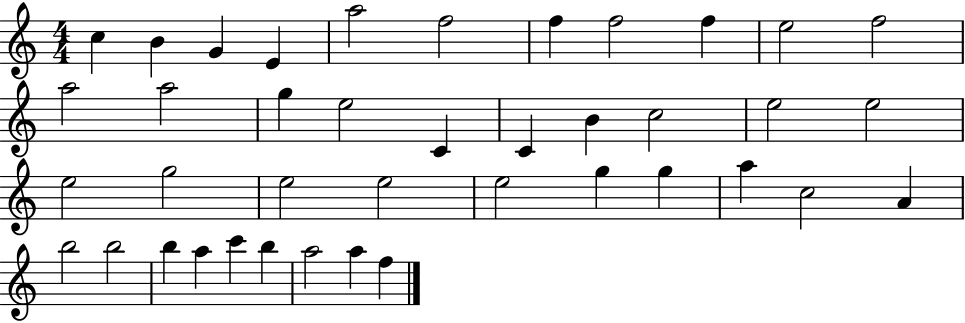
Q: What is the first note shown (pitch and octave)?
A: C5